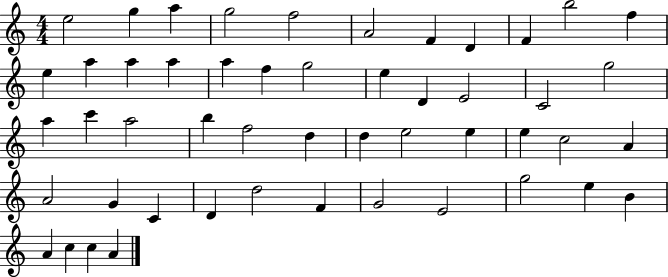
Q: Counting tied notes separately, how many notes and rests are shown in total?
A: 50